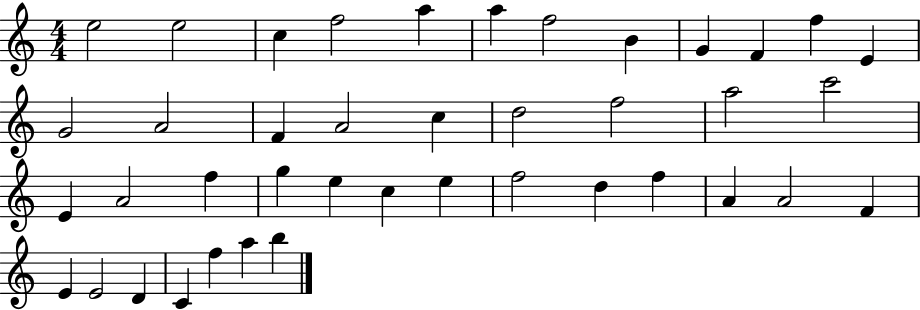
{
  \clef treble
  \numericTimeSignature
  \time 4/4
  \key c \major
  e''2 e''2 | c''4 f''2 a''4 | a''4 f''2 b'4 | g'4 f'4 f''4 e'4 | \break g'2 a'2 | f'4 a'2 c''4 | d''2 f''2 | a''2 c'''2 | \break e'4 a'2 f''4 | g''4 e''4 c''4 e''4 | f''2 d''4 f''4 | a'4 a'2 f'4 | \break e'4 e'2 d'4 | c'4 f''4 a''4 b''4 | \bar "|."
}